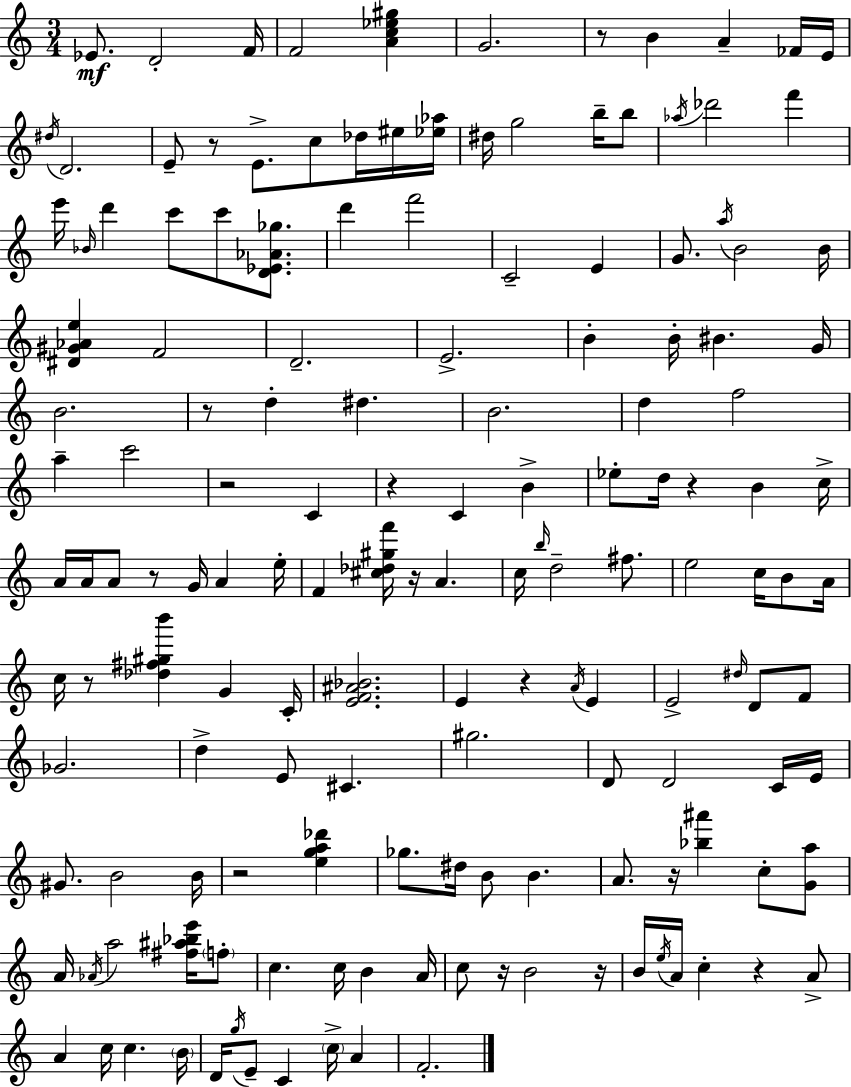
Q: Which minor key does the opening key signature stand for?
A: A minor